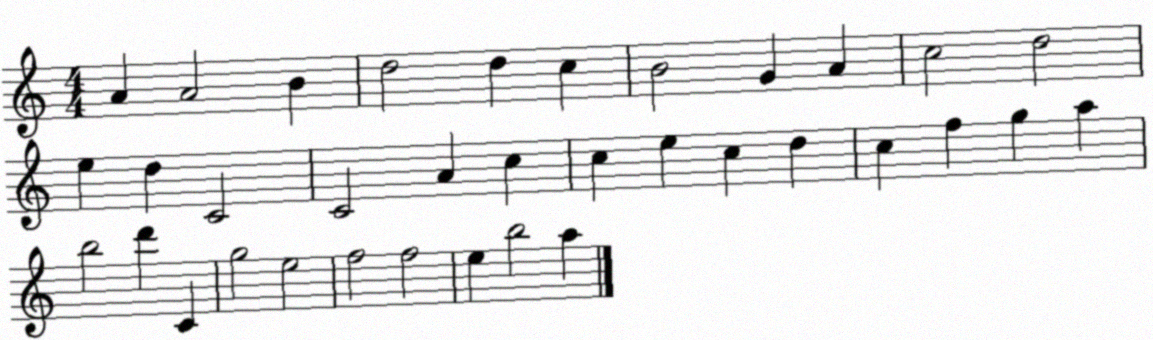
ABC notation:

X:1
T:
M:4/4
L:1/8
K:C
A2 A4 B2 | d4 d2 c2 | B4 G2 A2 | c4 d4 |
e2 d2 C4 | C4 A2 c2 | c2 e2 c2 d2 | c2 f2 g2 a2 |
b4 d'2 C2 | g4 e4 | f4 f4 | e2 b4 a2 |]